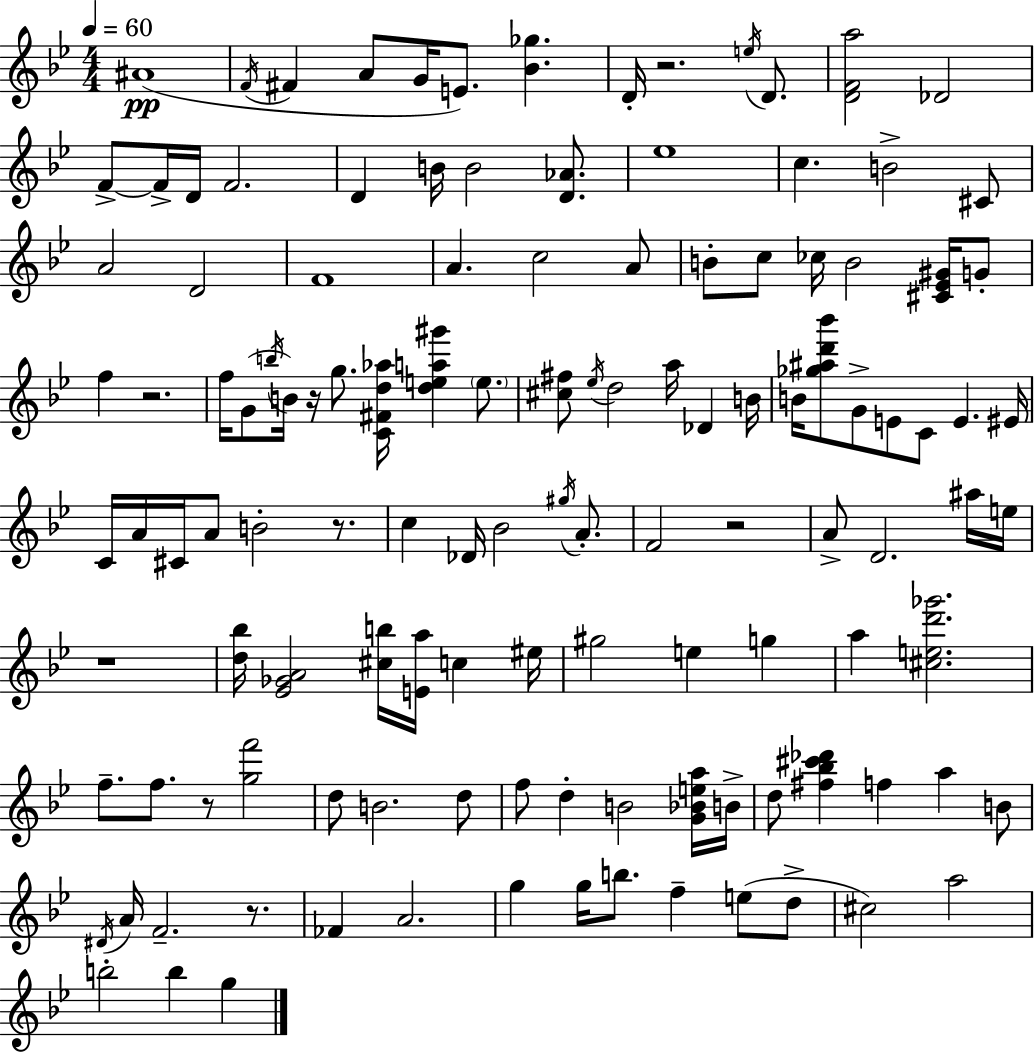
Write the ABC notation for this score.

X:1
T:
M:4/4
L:1/8
Q:1/4=60
K:Bb
(!pp!^A8 | {/F/2} ^F2 A G/2 =E3/2) [B_g]3 | .D/2 z6 {/=e/2} D3/2 | [DFa]4 _D4 |
!accent!F- !accent!F/2 D/2 F6 | D2 =B/2 =B4 [D_A]3/2 | e8 | c3 !accent!=B4 ^C |
A4 D4 | F8 | A3 c4 A | .=B c _c/2 =B4 [^CE^G]/2 .=G |
f2 z6 | f/2 (G {/=b/2} =B/2) z/2 g3/2 [C^Fd_a]/2 [d=e=a^g']2 =e3/2 | [^c^f] {/e/2} d4 a/2 _D2 =B/2 | =B/2 [_g^ad'_b'] !accent!=G =E C =E3 ^E/2 |
C/2 A/2 ^C/2 A .=B4 z3/2 | c2 _D/2 B4 {/^g/2} .A3/2 | F4 z4 | !accent!A D6 ^a/2 =e/2 |
z8 | [db]/2 [E_GA]4 [^c=b]/2 [=Ea]/2 =c2 ^e/2 | ^g4 =e2 =g2 | a2 [^c=ed'_g']6 |
!tenuto!f3/2 f3/2 z [gf']4 | d =B6 d | f .d2 =B4 [G_B=ea]/2 !accent!=B/2 | d [^fb^c'_d']2 =f2 a2 =B |
{/^D/2} A/2 !tenuto!F6 z3/2 | _F2 A6 | g2 g/2 =b3/2 !tenuto!f2 (=e !accent!d | ^c4) a4 |
.=b4 =b2 g2 |]